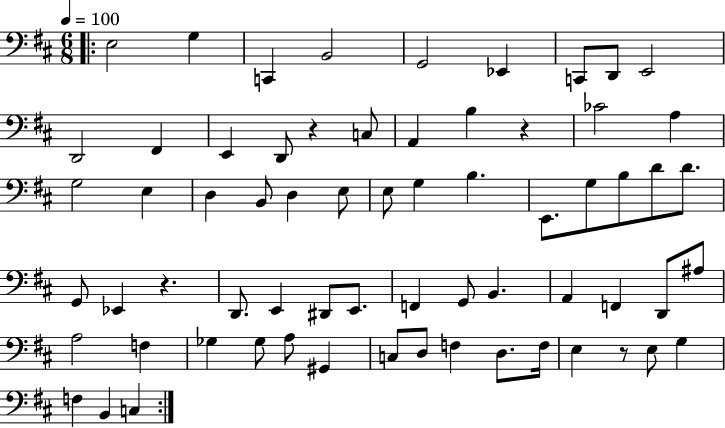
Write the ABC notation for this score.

X:1
T:
M:6/8
L:1/8
Q:1/4=100
K:D clef=bass
|: E,4 G,2 | =C,,2 B,,4 | G,,4 _E,,2 | =C,, D,, E,,4 |
D,,4 F,,2 | E,,2 D,, z2 =C, | A,,2 B,2 z2 | _C4 A,2 |
G,4 E,2 | D,2 B,, D,2 E, | E, G,2 B,3 | E,,3/2 G, B, D D3/2 |
G,, _E,,2 z3 | D,,3/2 E,,2 ^D,, E,,3/2 | =F,,2 G,, B,,3 | A,,2 =F,,2 D,, ^A, |
A,4 =F,2 | _G,2 _G, A, ^G,,2 | =C, D, =F,2 D,3/2 =F,/2 | E,2 z E, G,2 |
=F,2 B,,2 =C,2 :|